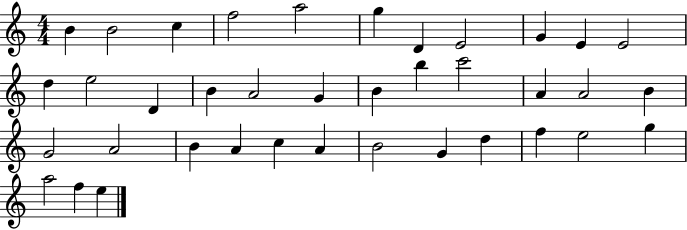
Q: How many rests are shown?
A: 0